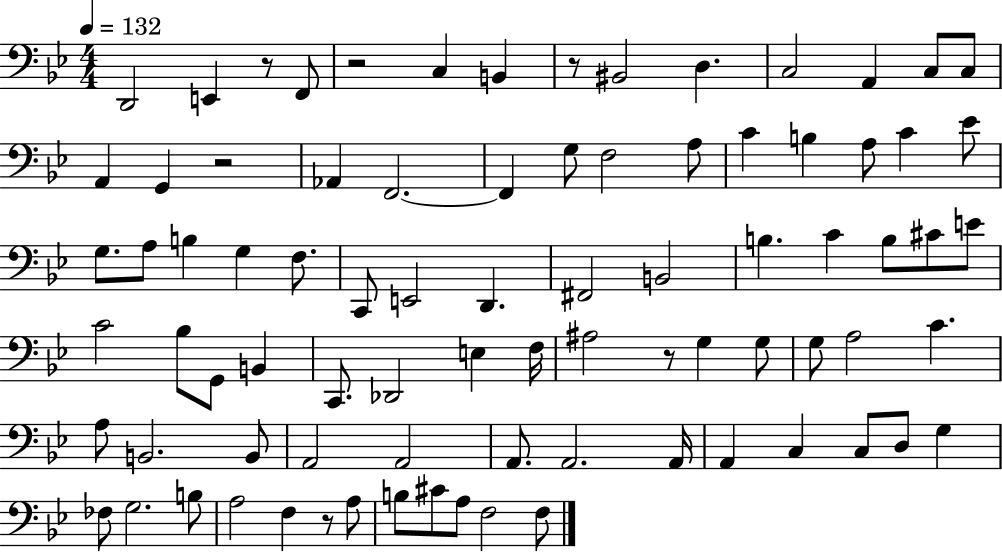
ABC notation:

X:1
T:
M:4/4
L:1/8
Q:1/4=132
K:Bb clef=bass
D,,4 =E,,2 z F,, | z4 C,2 =B,,2 | z ^B,,4 D,3 | C,4 A,,2 C, C, |
A,,2 G,,2 z4 | _A,,2 F,,6- | F,,2 G, F,4 A, | C2 =B,2 A, C2 E |
G,3/2 A, =B,2 G,2 F,3/2 | C,, =E,,4 D,,3 | ^F,,4 =B,,4 | =B,3 C2 =B, ^C =E |
C4 B, G,, =B,,2 | C,,3/2 _D,,4 =E,2 F,/2 | ^A,4 z G,2 G, | G, A,4 C3 |
A, =B,,6 =B,, | A,,4 A,,4 | A,,3/2 A,,6 A,,/2 | A,,2 C,2 C, D, G,2 |
_F, G,6 =B, | A,4 F,2 z A, | =B, ^C A, F,4 F, |]